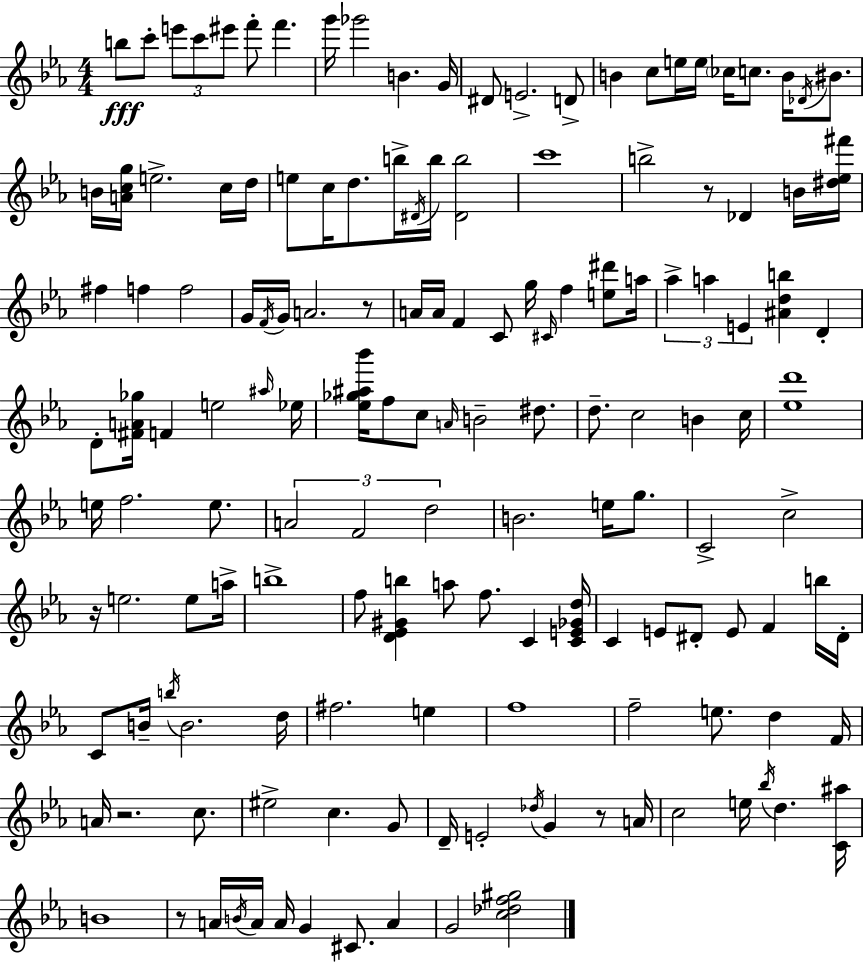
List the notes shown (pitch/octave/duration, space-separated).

B5/e C6/e 3(E6/e C6/e E#6/e) F6/e F6/q. G6/s Gb6/h B4/q. G4/s D#4/e E4/h. D4/e B4/q C5/e E5/s E5/s Cb5/s C5/e. B4/s {Db4/s} B#4/e. B4/s [A4,C5,G5]/s E5/h. C5/s D5/s E5/e C5/s D5/e. B5/s {D#4/s} B5/s [D#4,B5]/h C6/w B5/h R/e Db4/q B4/s [D#5,Eb5,F#6]/s F#5/q F5/q F5/h G4/s {F4/s} G4/s A4/h. R/e A4/s A4/s F4/q C4/e G5/s {C#4/s} F5/q [E5,D#6]/e A5/s 3(Ab5/q A5/q E4/q) [A#4,D5,B5]/q D4/q D4/e [F#4,A4,Gb5]/s F4/q E5/h {A#5/s} Eb5/s [Eb5,Gb5,A#5,Bb6]/s F5/e C5/e {A4/s} B4/h D#5/e. D5/e. C5/h B4/q C5/s [Eb5,D6]/w E5/s F5/h. E5/e. 3(A4/h F4/h D5/h) B4/h. E5/s G5/e. C4/h C5/h R/s E5/h. E5/e A5/s B5/w F5/e [D4,Eb4,G#4,B5]/q A5/e F5/e. C4/q [C4,E4,Gb4,D5]/s C4/q E4/e D#4/e E4/e F4/q B5/s D#4/s C4/e B4/s {B5/s} B4/h. D5/s F#5/h. E5/q F5/w F5/h E5/e. D5/q F4/s A4/s R/h. C5/e. E#5/h C5/q. G4/e D4/s E4/h {Db5/s} G4/q R/e A4/s C5/h E5/s {Bb5/s} D5/q. [C4,A#5]/s B4/w R/e A4/s {B4/s} A4/s A4/s G4/q C#4/e. A4/q G4/h [C5,Db5,F5,G#5]/h